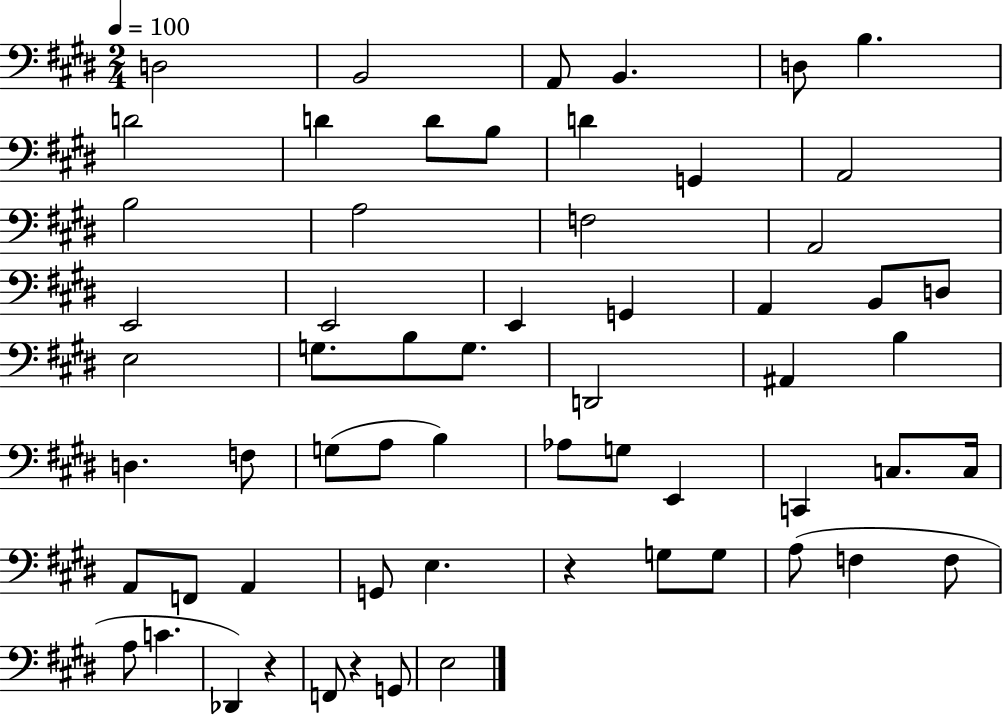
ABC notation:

X:1
T:
M:2/4
L:1/8
Q:1/4=100
K:E clef=bass
=D,4 | B,,4 | A,, B,,3 | =D, B,3 |
=D4 | =D2 =D B, | =D2 =G,,2 | A,,4 |
B,4 | A,4 | =F,4 | A,,4 |
E,,4 | E,,4 | E,,2 =G,,2 | A,,2 B,, =D, |
E,4 | =G,3/2 B, =G,3/2 | =D,,4 | ^A,,2 B,2 |
=D,3 =F, | (=G, A, B,2) | _A, =G, E,,2 | =C,,2 =C,3/2 =C,/2 |
A,, =F,, A,,2 | =G,, E,3 | z2 =G, =G, | (A, =F,2 =F, |
A, =C3 | _D,,2) z2 | =F,, z2 =G,, | E,4 |]